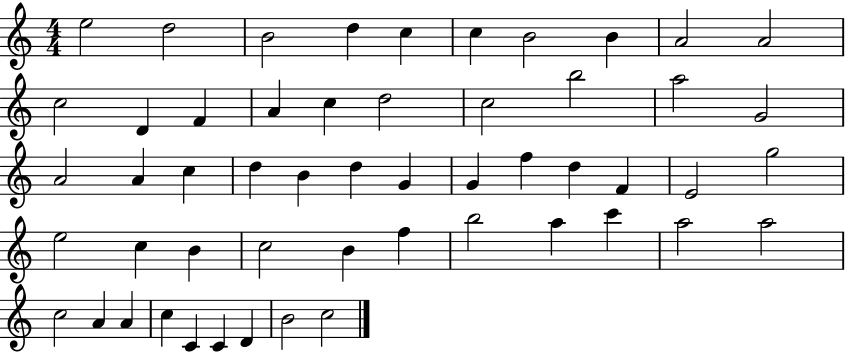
E5/h D5/h B4/h D5/q C5/q C5/q B4/h B4/q A4/h A4/h C5/h D4/q F4/q A4/q C5/q D5/h C5/h B5/h A5/h G4/h A4/h A4/q C5/q D5/q B4/q D5/q G4/q G4/q F5/q D5/q F4/q E4/h G5/h E5/h C5/q B4/q C5/h B4/q F5/q B5/h A5/q C6/q A5/h A5/h C5/h A4/q A4/q C5/q C4/q C4/q D4/q B4/h C5/h